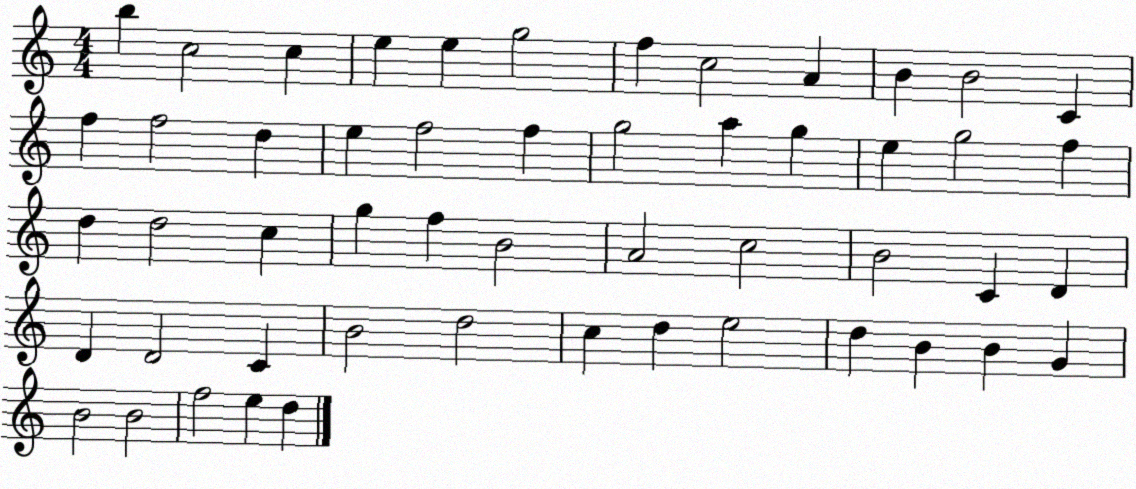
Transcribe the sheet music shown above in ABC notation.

X:1
T:
M:4/4
L:1/8
K:C
b2 c4 c2 | e2 e2 g4 | f2 c4 A2 | B2 B4 C2 |
f2 f4 d2 | e2 f4 f2 | g4 a2 g2 | e2 g4 f2 |
d2 d4 c2 | g2 f2 B4 | A4 c4 | B4 C2 D2 |
D2 D4 C2 | B4 d4 | c2 d2 e4 | d2 B2 B2 G2 |
B4 B4 | f4 e2 d2 |]